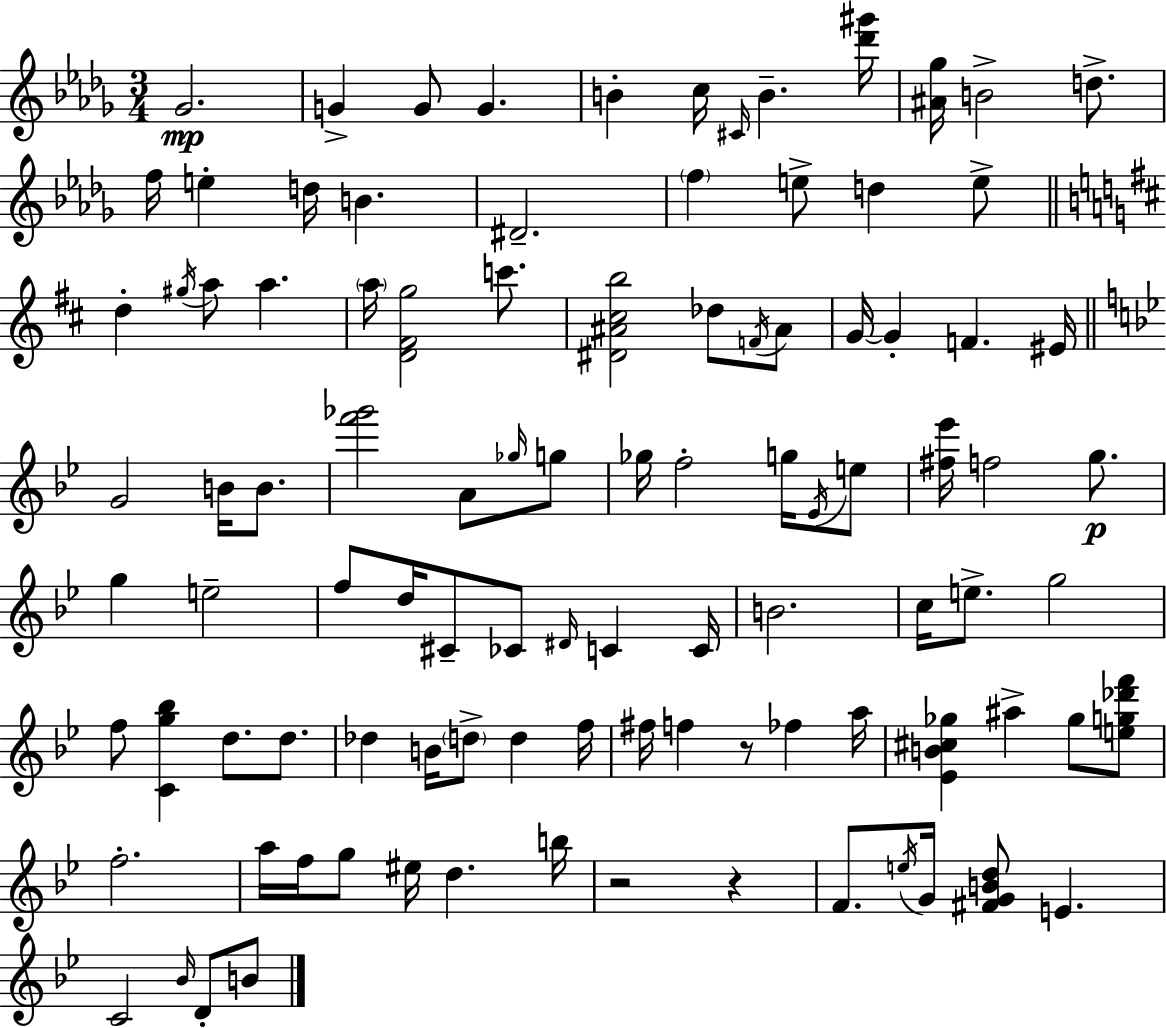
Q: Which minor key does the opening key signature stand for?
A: Bb minor